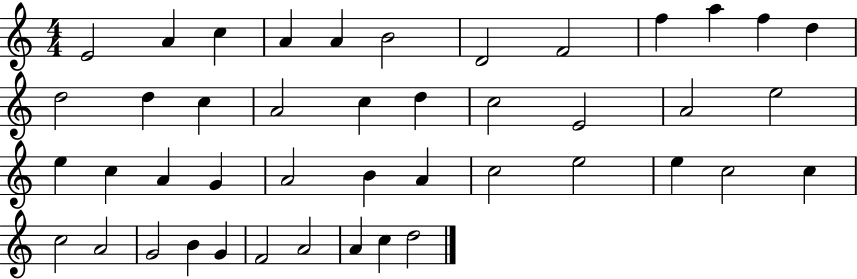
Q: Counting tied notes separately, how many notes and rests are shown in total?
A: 44